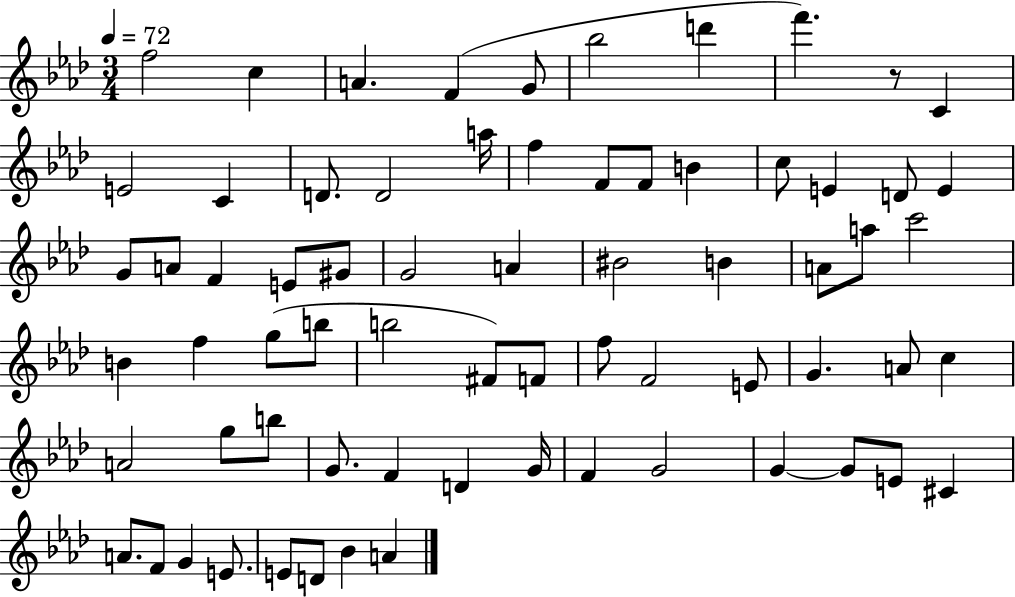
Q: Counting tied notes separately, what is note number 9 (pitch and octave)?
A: C4